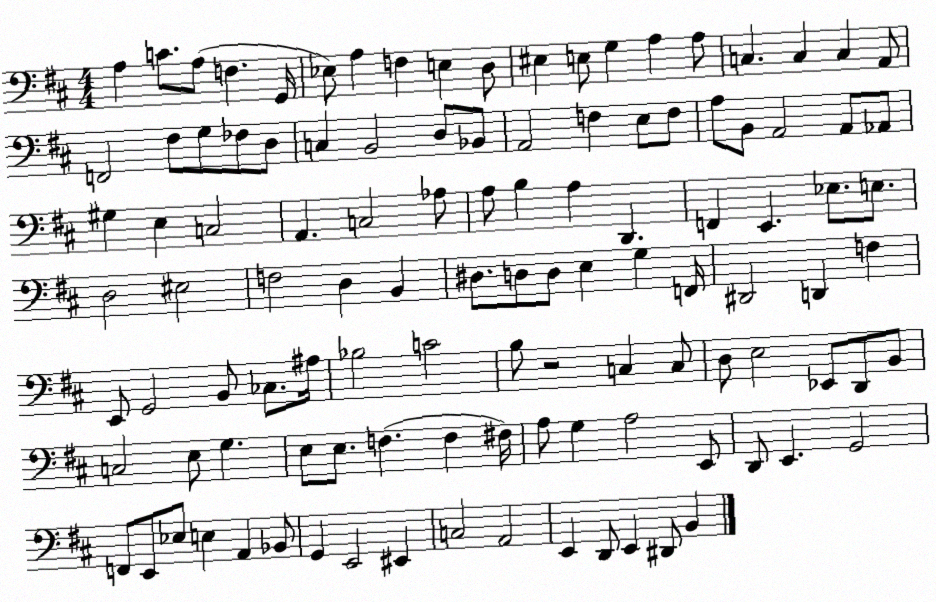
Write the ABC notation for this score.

X:1
T:
M:4/4
L:1/8
K:D clef=bass
A,2 =C3/2 (A, =F,3 G,,/2 | _E,) A,2 =F,2 =E,2 D, | ^E,2 =E, G,2 A,2 A, | =C,3 =C,2 =C,2 A,, |
=F,,4 ^F, G, _F, D, | =C,2 B,,4 D, _B,, | A,,4 =F,2 E, =F, | A, B,, A,,4 A,, _A,, |
^G,2 E,2 =C,4 | A,,3 =C,4 _A, | A, B,2 A,2 D,,3 | =F,,2 E,,3 _E,3/2 =E,3/2 |
D,4 ^E,4 | =F,4 D,2 B,,2 | ^D,3/2 =D, =D, E,2 G,2 =F,,/2 | ^D,,4 =D,,2 =F,2 |
E,, G,,4 B,, _C,3/2 ^A,/2 | _B,4 =C4 | B, z4 =C,2 =C, | D, E,4 _E,, D,, B,, |
=C,4 E, G,3 | E, E,3/2 (=F,3 =F,2 ^F,/2) | A, G,2 A,4 E,, | D,, E,,3 G,,4 |
=F,, E,, _E, =E,2 A,,2 _B,, | G,,2 E,,4 ^E,,2 | =C,4 A,,4 | E,,2 D,, E,,2 ^D,, B,,2 |]